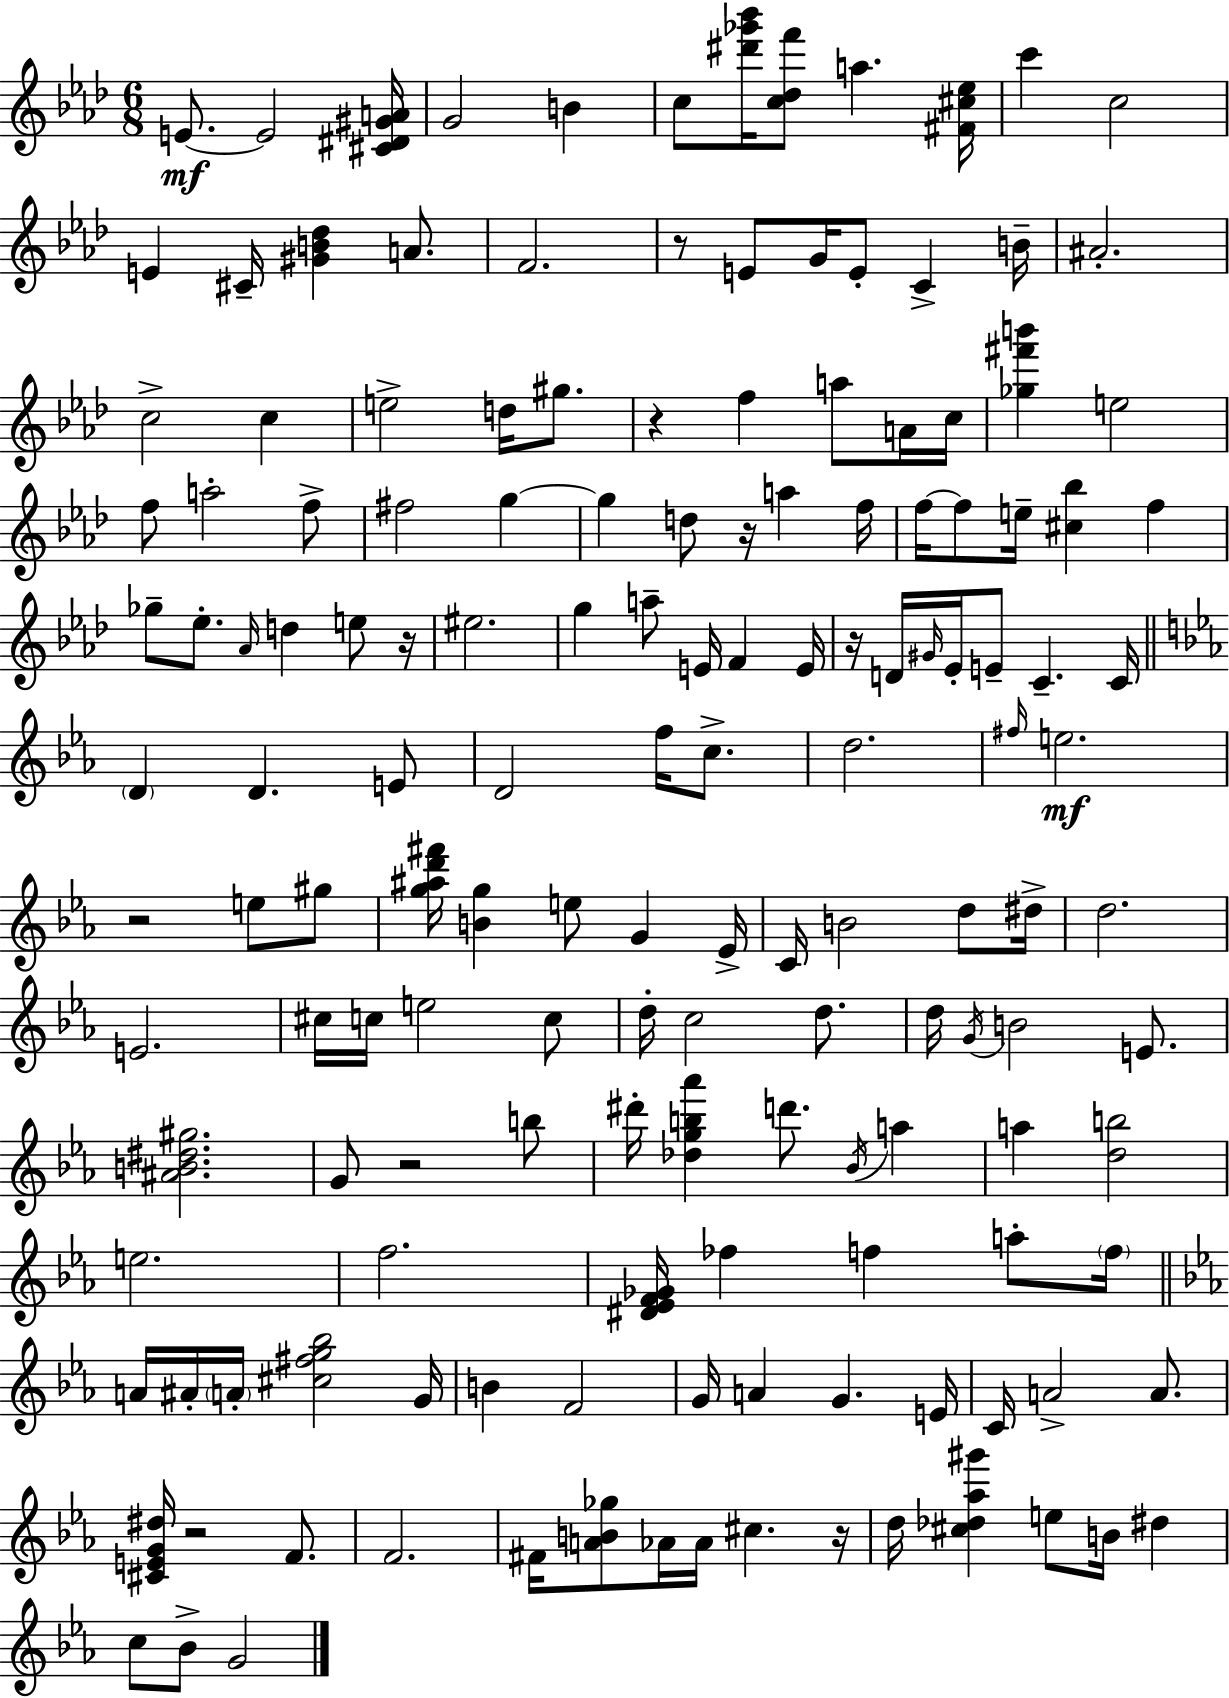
{
  \clef treble
  \numericTimeSignature
  \time 6/8
  \key aes \major
  e'8.~\mf e'2 <cis' dis' gis' a'>16 | g'2 b'4 | c''8 <dis''' ges''' bes'''>16 <c'' des'' f'''>8 a''4. <fis' cis'' ees''>16 | c'''4 c''2 | \break e'4 cis'16-- <gis' b' des''>4 a'8. | f'2. | r8 e'8 g'16 e'8-. c'4-> b'16-- | ais'2.-. | \break c''2-> c''4 | e''2-> d''16 gis''8. | r4 f''4 a''8 a'16 c''16 | <ges'' fis''' b'''>4 e''2 | \break f''8 a''2-. f''8-> | fis''2 g''4~ | g''4 d''8 r16 a''4 f''16 | f''16~ f''8 e''16-- <cis'' bes''>4 f''4 | \break ges''8-- ees''8.-. \grace { aes'16 } d''4 e''8 r16 | eis''2. | g''4 a''8-- e'16 f'4 e'16 | r16 d'16 \grace { gis'16 } ees'16-. e'8-- c'4.-- c'16 | \break \bar "||" \break \key c \minor \parenthesize d'4 d'4. e'8 | d'2 f''16 c''8.-> | d''2. | \grace { fis''16 }\mf e''2. | \break r2 e''8 gis''8 | <g'' ais'' d''' fis'''>16 <b' g''>4 e''8 g'4 ees'16-> | c'16 b'2 d''8 dis''16-> | d''2. | \break e'2. | cis''16 c''16 e''2 c''8 | d''16-. c''2 d''8. | d''16 \acciaccatura { g'16 } b'2 e'8. | \break <ais' b' dis'' gis''>2. | g'8 r2 b''8 | dis'''16-. <des'' g'' b'' aes'''>4 d'''8. \acciaccatura { bes'16 } a''4 | a''4 <d'' b''>2 | \break e''2. | f''2. | <dis' ees' f' ges'>16 fes''4 f''4 a''8-. \parenthesize f''16 | \bar "||" \break \key c \minor a'16 ais'16-. \parenthesize a'16-. <cis'' fis'' g'' bes''>2 g'16 | b'4 f'2 | g'16 a'4 g'4. e'16 | c'16 a'2-> a'8. | \break <cis' e' g' dis''>16 r2 f'8. | f'2. | fis'16 <a' b' ges''>8 aes'16 aes'16 cis''4. r16 | d''16 <cis'' des'' aes'' gis'''>4 e''8 b'16 dis''4 | \break c''8 bes'8-> g'2 | \bar "|."
}